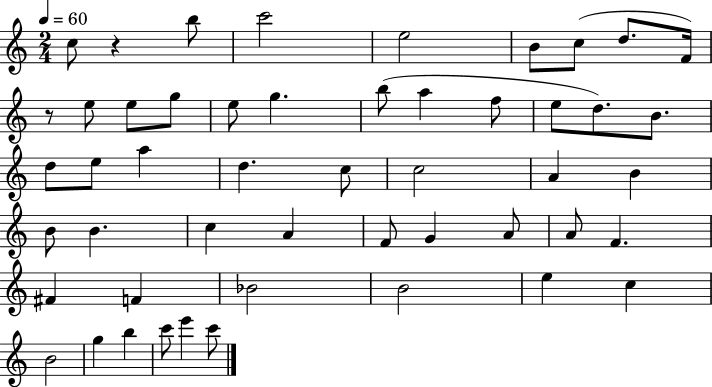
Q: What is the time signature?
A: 2/4